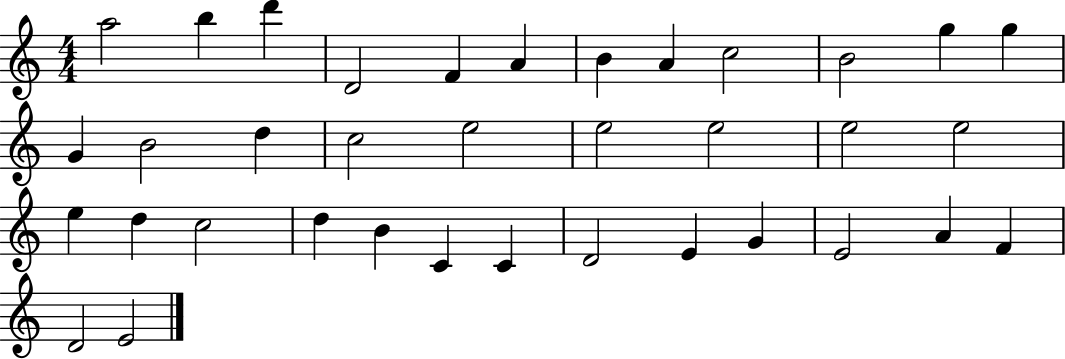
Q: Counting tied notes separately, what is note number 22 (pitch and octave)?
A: E5